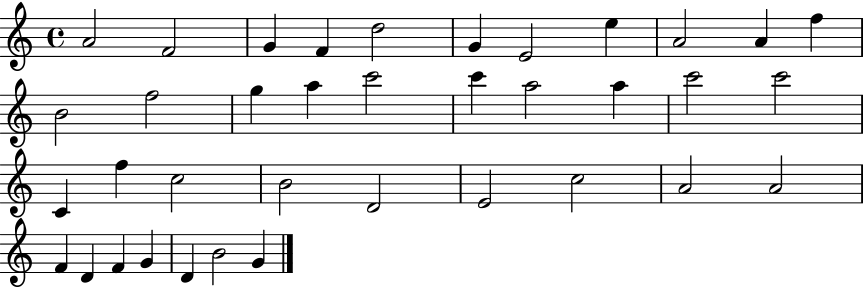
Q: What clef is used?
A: treble